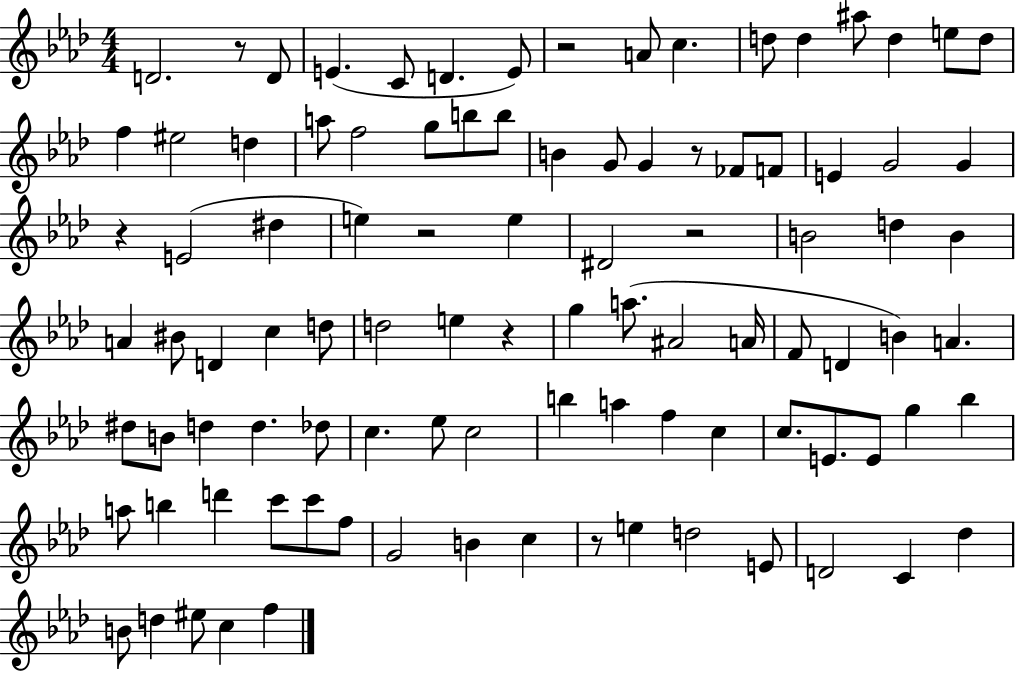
X:1
T:
M:4/4
L:1/8
K:Ab
=D6 z =D | (=E3 C =D3 =E) | z4 =A c3 | =d =d2 ^a =d2 =e =d |
f2 ^e4 =d2 | =a f4 g =b =b | =B2 G G2 z _F =F | =E2 G4 G2 |
z2 (=E4 ^d2 | =e2) z4 =e2 | ^D4 z4 | =B4 =d2 =B2 |
=A2 ^B =D2 c2 =d | =d4 =e2 z2 | g2 (=a3/2 ^A4 =A/2 | F =D2 =B2) =A3 |
^d =B =d2 =d3 _d | c3 e c4 | =b2 =a2 f2 c2 | c3/2 =E3/2 =E g2 b2 |
=a =b2 =d'2 c' c' f | G4 =B2 c2 | z =e2 =d4 =E | =D4 C2 _d2 |
=B =d2 ^e c2 f2 |]